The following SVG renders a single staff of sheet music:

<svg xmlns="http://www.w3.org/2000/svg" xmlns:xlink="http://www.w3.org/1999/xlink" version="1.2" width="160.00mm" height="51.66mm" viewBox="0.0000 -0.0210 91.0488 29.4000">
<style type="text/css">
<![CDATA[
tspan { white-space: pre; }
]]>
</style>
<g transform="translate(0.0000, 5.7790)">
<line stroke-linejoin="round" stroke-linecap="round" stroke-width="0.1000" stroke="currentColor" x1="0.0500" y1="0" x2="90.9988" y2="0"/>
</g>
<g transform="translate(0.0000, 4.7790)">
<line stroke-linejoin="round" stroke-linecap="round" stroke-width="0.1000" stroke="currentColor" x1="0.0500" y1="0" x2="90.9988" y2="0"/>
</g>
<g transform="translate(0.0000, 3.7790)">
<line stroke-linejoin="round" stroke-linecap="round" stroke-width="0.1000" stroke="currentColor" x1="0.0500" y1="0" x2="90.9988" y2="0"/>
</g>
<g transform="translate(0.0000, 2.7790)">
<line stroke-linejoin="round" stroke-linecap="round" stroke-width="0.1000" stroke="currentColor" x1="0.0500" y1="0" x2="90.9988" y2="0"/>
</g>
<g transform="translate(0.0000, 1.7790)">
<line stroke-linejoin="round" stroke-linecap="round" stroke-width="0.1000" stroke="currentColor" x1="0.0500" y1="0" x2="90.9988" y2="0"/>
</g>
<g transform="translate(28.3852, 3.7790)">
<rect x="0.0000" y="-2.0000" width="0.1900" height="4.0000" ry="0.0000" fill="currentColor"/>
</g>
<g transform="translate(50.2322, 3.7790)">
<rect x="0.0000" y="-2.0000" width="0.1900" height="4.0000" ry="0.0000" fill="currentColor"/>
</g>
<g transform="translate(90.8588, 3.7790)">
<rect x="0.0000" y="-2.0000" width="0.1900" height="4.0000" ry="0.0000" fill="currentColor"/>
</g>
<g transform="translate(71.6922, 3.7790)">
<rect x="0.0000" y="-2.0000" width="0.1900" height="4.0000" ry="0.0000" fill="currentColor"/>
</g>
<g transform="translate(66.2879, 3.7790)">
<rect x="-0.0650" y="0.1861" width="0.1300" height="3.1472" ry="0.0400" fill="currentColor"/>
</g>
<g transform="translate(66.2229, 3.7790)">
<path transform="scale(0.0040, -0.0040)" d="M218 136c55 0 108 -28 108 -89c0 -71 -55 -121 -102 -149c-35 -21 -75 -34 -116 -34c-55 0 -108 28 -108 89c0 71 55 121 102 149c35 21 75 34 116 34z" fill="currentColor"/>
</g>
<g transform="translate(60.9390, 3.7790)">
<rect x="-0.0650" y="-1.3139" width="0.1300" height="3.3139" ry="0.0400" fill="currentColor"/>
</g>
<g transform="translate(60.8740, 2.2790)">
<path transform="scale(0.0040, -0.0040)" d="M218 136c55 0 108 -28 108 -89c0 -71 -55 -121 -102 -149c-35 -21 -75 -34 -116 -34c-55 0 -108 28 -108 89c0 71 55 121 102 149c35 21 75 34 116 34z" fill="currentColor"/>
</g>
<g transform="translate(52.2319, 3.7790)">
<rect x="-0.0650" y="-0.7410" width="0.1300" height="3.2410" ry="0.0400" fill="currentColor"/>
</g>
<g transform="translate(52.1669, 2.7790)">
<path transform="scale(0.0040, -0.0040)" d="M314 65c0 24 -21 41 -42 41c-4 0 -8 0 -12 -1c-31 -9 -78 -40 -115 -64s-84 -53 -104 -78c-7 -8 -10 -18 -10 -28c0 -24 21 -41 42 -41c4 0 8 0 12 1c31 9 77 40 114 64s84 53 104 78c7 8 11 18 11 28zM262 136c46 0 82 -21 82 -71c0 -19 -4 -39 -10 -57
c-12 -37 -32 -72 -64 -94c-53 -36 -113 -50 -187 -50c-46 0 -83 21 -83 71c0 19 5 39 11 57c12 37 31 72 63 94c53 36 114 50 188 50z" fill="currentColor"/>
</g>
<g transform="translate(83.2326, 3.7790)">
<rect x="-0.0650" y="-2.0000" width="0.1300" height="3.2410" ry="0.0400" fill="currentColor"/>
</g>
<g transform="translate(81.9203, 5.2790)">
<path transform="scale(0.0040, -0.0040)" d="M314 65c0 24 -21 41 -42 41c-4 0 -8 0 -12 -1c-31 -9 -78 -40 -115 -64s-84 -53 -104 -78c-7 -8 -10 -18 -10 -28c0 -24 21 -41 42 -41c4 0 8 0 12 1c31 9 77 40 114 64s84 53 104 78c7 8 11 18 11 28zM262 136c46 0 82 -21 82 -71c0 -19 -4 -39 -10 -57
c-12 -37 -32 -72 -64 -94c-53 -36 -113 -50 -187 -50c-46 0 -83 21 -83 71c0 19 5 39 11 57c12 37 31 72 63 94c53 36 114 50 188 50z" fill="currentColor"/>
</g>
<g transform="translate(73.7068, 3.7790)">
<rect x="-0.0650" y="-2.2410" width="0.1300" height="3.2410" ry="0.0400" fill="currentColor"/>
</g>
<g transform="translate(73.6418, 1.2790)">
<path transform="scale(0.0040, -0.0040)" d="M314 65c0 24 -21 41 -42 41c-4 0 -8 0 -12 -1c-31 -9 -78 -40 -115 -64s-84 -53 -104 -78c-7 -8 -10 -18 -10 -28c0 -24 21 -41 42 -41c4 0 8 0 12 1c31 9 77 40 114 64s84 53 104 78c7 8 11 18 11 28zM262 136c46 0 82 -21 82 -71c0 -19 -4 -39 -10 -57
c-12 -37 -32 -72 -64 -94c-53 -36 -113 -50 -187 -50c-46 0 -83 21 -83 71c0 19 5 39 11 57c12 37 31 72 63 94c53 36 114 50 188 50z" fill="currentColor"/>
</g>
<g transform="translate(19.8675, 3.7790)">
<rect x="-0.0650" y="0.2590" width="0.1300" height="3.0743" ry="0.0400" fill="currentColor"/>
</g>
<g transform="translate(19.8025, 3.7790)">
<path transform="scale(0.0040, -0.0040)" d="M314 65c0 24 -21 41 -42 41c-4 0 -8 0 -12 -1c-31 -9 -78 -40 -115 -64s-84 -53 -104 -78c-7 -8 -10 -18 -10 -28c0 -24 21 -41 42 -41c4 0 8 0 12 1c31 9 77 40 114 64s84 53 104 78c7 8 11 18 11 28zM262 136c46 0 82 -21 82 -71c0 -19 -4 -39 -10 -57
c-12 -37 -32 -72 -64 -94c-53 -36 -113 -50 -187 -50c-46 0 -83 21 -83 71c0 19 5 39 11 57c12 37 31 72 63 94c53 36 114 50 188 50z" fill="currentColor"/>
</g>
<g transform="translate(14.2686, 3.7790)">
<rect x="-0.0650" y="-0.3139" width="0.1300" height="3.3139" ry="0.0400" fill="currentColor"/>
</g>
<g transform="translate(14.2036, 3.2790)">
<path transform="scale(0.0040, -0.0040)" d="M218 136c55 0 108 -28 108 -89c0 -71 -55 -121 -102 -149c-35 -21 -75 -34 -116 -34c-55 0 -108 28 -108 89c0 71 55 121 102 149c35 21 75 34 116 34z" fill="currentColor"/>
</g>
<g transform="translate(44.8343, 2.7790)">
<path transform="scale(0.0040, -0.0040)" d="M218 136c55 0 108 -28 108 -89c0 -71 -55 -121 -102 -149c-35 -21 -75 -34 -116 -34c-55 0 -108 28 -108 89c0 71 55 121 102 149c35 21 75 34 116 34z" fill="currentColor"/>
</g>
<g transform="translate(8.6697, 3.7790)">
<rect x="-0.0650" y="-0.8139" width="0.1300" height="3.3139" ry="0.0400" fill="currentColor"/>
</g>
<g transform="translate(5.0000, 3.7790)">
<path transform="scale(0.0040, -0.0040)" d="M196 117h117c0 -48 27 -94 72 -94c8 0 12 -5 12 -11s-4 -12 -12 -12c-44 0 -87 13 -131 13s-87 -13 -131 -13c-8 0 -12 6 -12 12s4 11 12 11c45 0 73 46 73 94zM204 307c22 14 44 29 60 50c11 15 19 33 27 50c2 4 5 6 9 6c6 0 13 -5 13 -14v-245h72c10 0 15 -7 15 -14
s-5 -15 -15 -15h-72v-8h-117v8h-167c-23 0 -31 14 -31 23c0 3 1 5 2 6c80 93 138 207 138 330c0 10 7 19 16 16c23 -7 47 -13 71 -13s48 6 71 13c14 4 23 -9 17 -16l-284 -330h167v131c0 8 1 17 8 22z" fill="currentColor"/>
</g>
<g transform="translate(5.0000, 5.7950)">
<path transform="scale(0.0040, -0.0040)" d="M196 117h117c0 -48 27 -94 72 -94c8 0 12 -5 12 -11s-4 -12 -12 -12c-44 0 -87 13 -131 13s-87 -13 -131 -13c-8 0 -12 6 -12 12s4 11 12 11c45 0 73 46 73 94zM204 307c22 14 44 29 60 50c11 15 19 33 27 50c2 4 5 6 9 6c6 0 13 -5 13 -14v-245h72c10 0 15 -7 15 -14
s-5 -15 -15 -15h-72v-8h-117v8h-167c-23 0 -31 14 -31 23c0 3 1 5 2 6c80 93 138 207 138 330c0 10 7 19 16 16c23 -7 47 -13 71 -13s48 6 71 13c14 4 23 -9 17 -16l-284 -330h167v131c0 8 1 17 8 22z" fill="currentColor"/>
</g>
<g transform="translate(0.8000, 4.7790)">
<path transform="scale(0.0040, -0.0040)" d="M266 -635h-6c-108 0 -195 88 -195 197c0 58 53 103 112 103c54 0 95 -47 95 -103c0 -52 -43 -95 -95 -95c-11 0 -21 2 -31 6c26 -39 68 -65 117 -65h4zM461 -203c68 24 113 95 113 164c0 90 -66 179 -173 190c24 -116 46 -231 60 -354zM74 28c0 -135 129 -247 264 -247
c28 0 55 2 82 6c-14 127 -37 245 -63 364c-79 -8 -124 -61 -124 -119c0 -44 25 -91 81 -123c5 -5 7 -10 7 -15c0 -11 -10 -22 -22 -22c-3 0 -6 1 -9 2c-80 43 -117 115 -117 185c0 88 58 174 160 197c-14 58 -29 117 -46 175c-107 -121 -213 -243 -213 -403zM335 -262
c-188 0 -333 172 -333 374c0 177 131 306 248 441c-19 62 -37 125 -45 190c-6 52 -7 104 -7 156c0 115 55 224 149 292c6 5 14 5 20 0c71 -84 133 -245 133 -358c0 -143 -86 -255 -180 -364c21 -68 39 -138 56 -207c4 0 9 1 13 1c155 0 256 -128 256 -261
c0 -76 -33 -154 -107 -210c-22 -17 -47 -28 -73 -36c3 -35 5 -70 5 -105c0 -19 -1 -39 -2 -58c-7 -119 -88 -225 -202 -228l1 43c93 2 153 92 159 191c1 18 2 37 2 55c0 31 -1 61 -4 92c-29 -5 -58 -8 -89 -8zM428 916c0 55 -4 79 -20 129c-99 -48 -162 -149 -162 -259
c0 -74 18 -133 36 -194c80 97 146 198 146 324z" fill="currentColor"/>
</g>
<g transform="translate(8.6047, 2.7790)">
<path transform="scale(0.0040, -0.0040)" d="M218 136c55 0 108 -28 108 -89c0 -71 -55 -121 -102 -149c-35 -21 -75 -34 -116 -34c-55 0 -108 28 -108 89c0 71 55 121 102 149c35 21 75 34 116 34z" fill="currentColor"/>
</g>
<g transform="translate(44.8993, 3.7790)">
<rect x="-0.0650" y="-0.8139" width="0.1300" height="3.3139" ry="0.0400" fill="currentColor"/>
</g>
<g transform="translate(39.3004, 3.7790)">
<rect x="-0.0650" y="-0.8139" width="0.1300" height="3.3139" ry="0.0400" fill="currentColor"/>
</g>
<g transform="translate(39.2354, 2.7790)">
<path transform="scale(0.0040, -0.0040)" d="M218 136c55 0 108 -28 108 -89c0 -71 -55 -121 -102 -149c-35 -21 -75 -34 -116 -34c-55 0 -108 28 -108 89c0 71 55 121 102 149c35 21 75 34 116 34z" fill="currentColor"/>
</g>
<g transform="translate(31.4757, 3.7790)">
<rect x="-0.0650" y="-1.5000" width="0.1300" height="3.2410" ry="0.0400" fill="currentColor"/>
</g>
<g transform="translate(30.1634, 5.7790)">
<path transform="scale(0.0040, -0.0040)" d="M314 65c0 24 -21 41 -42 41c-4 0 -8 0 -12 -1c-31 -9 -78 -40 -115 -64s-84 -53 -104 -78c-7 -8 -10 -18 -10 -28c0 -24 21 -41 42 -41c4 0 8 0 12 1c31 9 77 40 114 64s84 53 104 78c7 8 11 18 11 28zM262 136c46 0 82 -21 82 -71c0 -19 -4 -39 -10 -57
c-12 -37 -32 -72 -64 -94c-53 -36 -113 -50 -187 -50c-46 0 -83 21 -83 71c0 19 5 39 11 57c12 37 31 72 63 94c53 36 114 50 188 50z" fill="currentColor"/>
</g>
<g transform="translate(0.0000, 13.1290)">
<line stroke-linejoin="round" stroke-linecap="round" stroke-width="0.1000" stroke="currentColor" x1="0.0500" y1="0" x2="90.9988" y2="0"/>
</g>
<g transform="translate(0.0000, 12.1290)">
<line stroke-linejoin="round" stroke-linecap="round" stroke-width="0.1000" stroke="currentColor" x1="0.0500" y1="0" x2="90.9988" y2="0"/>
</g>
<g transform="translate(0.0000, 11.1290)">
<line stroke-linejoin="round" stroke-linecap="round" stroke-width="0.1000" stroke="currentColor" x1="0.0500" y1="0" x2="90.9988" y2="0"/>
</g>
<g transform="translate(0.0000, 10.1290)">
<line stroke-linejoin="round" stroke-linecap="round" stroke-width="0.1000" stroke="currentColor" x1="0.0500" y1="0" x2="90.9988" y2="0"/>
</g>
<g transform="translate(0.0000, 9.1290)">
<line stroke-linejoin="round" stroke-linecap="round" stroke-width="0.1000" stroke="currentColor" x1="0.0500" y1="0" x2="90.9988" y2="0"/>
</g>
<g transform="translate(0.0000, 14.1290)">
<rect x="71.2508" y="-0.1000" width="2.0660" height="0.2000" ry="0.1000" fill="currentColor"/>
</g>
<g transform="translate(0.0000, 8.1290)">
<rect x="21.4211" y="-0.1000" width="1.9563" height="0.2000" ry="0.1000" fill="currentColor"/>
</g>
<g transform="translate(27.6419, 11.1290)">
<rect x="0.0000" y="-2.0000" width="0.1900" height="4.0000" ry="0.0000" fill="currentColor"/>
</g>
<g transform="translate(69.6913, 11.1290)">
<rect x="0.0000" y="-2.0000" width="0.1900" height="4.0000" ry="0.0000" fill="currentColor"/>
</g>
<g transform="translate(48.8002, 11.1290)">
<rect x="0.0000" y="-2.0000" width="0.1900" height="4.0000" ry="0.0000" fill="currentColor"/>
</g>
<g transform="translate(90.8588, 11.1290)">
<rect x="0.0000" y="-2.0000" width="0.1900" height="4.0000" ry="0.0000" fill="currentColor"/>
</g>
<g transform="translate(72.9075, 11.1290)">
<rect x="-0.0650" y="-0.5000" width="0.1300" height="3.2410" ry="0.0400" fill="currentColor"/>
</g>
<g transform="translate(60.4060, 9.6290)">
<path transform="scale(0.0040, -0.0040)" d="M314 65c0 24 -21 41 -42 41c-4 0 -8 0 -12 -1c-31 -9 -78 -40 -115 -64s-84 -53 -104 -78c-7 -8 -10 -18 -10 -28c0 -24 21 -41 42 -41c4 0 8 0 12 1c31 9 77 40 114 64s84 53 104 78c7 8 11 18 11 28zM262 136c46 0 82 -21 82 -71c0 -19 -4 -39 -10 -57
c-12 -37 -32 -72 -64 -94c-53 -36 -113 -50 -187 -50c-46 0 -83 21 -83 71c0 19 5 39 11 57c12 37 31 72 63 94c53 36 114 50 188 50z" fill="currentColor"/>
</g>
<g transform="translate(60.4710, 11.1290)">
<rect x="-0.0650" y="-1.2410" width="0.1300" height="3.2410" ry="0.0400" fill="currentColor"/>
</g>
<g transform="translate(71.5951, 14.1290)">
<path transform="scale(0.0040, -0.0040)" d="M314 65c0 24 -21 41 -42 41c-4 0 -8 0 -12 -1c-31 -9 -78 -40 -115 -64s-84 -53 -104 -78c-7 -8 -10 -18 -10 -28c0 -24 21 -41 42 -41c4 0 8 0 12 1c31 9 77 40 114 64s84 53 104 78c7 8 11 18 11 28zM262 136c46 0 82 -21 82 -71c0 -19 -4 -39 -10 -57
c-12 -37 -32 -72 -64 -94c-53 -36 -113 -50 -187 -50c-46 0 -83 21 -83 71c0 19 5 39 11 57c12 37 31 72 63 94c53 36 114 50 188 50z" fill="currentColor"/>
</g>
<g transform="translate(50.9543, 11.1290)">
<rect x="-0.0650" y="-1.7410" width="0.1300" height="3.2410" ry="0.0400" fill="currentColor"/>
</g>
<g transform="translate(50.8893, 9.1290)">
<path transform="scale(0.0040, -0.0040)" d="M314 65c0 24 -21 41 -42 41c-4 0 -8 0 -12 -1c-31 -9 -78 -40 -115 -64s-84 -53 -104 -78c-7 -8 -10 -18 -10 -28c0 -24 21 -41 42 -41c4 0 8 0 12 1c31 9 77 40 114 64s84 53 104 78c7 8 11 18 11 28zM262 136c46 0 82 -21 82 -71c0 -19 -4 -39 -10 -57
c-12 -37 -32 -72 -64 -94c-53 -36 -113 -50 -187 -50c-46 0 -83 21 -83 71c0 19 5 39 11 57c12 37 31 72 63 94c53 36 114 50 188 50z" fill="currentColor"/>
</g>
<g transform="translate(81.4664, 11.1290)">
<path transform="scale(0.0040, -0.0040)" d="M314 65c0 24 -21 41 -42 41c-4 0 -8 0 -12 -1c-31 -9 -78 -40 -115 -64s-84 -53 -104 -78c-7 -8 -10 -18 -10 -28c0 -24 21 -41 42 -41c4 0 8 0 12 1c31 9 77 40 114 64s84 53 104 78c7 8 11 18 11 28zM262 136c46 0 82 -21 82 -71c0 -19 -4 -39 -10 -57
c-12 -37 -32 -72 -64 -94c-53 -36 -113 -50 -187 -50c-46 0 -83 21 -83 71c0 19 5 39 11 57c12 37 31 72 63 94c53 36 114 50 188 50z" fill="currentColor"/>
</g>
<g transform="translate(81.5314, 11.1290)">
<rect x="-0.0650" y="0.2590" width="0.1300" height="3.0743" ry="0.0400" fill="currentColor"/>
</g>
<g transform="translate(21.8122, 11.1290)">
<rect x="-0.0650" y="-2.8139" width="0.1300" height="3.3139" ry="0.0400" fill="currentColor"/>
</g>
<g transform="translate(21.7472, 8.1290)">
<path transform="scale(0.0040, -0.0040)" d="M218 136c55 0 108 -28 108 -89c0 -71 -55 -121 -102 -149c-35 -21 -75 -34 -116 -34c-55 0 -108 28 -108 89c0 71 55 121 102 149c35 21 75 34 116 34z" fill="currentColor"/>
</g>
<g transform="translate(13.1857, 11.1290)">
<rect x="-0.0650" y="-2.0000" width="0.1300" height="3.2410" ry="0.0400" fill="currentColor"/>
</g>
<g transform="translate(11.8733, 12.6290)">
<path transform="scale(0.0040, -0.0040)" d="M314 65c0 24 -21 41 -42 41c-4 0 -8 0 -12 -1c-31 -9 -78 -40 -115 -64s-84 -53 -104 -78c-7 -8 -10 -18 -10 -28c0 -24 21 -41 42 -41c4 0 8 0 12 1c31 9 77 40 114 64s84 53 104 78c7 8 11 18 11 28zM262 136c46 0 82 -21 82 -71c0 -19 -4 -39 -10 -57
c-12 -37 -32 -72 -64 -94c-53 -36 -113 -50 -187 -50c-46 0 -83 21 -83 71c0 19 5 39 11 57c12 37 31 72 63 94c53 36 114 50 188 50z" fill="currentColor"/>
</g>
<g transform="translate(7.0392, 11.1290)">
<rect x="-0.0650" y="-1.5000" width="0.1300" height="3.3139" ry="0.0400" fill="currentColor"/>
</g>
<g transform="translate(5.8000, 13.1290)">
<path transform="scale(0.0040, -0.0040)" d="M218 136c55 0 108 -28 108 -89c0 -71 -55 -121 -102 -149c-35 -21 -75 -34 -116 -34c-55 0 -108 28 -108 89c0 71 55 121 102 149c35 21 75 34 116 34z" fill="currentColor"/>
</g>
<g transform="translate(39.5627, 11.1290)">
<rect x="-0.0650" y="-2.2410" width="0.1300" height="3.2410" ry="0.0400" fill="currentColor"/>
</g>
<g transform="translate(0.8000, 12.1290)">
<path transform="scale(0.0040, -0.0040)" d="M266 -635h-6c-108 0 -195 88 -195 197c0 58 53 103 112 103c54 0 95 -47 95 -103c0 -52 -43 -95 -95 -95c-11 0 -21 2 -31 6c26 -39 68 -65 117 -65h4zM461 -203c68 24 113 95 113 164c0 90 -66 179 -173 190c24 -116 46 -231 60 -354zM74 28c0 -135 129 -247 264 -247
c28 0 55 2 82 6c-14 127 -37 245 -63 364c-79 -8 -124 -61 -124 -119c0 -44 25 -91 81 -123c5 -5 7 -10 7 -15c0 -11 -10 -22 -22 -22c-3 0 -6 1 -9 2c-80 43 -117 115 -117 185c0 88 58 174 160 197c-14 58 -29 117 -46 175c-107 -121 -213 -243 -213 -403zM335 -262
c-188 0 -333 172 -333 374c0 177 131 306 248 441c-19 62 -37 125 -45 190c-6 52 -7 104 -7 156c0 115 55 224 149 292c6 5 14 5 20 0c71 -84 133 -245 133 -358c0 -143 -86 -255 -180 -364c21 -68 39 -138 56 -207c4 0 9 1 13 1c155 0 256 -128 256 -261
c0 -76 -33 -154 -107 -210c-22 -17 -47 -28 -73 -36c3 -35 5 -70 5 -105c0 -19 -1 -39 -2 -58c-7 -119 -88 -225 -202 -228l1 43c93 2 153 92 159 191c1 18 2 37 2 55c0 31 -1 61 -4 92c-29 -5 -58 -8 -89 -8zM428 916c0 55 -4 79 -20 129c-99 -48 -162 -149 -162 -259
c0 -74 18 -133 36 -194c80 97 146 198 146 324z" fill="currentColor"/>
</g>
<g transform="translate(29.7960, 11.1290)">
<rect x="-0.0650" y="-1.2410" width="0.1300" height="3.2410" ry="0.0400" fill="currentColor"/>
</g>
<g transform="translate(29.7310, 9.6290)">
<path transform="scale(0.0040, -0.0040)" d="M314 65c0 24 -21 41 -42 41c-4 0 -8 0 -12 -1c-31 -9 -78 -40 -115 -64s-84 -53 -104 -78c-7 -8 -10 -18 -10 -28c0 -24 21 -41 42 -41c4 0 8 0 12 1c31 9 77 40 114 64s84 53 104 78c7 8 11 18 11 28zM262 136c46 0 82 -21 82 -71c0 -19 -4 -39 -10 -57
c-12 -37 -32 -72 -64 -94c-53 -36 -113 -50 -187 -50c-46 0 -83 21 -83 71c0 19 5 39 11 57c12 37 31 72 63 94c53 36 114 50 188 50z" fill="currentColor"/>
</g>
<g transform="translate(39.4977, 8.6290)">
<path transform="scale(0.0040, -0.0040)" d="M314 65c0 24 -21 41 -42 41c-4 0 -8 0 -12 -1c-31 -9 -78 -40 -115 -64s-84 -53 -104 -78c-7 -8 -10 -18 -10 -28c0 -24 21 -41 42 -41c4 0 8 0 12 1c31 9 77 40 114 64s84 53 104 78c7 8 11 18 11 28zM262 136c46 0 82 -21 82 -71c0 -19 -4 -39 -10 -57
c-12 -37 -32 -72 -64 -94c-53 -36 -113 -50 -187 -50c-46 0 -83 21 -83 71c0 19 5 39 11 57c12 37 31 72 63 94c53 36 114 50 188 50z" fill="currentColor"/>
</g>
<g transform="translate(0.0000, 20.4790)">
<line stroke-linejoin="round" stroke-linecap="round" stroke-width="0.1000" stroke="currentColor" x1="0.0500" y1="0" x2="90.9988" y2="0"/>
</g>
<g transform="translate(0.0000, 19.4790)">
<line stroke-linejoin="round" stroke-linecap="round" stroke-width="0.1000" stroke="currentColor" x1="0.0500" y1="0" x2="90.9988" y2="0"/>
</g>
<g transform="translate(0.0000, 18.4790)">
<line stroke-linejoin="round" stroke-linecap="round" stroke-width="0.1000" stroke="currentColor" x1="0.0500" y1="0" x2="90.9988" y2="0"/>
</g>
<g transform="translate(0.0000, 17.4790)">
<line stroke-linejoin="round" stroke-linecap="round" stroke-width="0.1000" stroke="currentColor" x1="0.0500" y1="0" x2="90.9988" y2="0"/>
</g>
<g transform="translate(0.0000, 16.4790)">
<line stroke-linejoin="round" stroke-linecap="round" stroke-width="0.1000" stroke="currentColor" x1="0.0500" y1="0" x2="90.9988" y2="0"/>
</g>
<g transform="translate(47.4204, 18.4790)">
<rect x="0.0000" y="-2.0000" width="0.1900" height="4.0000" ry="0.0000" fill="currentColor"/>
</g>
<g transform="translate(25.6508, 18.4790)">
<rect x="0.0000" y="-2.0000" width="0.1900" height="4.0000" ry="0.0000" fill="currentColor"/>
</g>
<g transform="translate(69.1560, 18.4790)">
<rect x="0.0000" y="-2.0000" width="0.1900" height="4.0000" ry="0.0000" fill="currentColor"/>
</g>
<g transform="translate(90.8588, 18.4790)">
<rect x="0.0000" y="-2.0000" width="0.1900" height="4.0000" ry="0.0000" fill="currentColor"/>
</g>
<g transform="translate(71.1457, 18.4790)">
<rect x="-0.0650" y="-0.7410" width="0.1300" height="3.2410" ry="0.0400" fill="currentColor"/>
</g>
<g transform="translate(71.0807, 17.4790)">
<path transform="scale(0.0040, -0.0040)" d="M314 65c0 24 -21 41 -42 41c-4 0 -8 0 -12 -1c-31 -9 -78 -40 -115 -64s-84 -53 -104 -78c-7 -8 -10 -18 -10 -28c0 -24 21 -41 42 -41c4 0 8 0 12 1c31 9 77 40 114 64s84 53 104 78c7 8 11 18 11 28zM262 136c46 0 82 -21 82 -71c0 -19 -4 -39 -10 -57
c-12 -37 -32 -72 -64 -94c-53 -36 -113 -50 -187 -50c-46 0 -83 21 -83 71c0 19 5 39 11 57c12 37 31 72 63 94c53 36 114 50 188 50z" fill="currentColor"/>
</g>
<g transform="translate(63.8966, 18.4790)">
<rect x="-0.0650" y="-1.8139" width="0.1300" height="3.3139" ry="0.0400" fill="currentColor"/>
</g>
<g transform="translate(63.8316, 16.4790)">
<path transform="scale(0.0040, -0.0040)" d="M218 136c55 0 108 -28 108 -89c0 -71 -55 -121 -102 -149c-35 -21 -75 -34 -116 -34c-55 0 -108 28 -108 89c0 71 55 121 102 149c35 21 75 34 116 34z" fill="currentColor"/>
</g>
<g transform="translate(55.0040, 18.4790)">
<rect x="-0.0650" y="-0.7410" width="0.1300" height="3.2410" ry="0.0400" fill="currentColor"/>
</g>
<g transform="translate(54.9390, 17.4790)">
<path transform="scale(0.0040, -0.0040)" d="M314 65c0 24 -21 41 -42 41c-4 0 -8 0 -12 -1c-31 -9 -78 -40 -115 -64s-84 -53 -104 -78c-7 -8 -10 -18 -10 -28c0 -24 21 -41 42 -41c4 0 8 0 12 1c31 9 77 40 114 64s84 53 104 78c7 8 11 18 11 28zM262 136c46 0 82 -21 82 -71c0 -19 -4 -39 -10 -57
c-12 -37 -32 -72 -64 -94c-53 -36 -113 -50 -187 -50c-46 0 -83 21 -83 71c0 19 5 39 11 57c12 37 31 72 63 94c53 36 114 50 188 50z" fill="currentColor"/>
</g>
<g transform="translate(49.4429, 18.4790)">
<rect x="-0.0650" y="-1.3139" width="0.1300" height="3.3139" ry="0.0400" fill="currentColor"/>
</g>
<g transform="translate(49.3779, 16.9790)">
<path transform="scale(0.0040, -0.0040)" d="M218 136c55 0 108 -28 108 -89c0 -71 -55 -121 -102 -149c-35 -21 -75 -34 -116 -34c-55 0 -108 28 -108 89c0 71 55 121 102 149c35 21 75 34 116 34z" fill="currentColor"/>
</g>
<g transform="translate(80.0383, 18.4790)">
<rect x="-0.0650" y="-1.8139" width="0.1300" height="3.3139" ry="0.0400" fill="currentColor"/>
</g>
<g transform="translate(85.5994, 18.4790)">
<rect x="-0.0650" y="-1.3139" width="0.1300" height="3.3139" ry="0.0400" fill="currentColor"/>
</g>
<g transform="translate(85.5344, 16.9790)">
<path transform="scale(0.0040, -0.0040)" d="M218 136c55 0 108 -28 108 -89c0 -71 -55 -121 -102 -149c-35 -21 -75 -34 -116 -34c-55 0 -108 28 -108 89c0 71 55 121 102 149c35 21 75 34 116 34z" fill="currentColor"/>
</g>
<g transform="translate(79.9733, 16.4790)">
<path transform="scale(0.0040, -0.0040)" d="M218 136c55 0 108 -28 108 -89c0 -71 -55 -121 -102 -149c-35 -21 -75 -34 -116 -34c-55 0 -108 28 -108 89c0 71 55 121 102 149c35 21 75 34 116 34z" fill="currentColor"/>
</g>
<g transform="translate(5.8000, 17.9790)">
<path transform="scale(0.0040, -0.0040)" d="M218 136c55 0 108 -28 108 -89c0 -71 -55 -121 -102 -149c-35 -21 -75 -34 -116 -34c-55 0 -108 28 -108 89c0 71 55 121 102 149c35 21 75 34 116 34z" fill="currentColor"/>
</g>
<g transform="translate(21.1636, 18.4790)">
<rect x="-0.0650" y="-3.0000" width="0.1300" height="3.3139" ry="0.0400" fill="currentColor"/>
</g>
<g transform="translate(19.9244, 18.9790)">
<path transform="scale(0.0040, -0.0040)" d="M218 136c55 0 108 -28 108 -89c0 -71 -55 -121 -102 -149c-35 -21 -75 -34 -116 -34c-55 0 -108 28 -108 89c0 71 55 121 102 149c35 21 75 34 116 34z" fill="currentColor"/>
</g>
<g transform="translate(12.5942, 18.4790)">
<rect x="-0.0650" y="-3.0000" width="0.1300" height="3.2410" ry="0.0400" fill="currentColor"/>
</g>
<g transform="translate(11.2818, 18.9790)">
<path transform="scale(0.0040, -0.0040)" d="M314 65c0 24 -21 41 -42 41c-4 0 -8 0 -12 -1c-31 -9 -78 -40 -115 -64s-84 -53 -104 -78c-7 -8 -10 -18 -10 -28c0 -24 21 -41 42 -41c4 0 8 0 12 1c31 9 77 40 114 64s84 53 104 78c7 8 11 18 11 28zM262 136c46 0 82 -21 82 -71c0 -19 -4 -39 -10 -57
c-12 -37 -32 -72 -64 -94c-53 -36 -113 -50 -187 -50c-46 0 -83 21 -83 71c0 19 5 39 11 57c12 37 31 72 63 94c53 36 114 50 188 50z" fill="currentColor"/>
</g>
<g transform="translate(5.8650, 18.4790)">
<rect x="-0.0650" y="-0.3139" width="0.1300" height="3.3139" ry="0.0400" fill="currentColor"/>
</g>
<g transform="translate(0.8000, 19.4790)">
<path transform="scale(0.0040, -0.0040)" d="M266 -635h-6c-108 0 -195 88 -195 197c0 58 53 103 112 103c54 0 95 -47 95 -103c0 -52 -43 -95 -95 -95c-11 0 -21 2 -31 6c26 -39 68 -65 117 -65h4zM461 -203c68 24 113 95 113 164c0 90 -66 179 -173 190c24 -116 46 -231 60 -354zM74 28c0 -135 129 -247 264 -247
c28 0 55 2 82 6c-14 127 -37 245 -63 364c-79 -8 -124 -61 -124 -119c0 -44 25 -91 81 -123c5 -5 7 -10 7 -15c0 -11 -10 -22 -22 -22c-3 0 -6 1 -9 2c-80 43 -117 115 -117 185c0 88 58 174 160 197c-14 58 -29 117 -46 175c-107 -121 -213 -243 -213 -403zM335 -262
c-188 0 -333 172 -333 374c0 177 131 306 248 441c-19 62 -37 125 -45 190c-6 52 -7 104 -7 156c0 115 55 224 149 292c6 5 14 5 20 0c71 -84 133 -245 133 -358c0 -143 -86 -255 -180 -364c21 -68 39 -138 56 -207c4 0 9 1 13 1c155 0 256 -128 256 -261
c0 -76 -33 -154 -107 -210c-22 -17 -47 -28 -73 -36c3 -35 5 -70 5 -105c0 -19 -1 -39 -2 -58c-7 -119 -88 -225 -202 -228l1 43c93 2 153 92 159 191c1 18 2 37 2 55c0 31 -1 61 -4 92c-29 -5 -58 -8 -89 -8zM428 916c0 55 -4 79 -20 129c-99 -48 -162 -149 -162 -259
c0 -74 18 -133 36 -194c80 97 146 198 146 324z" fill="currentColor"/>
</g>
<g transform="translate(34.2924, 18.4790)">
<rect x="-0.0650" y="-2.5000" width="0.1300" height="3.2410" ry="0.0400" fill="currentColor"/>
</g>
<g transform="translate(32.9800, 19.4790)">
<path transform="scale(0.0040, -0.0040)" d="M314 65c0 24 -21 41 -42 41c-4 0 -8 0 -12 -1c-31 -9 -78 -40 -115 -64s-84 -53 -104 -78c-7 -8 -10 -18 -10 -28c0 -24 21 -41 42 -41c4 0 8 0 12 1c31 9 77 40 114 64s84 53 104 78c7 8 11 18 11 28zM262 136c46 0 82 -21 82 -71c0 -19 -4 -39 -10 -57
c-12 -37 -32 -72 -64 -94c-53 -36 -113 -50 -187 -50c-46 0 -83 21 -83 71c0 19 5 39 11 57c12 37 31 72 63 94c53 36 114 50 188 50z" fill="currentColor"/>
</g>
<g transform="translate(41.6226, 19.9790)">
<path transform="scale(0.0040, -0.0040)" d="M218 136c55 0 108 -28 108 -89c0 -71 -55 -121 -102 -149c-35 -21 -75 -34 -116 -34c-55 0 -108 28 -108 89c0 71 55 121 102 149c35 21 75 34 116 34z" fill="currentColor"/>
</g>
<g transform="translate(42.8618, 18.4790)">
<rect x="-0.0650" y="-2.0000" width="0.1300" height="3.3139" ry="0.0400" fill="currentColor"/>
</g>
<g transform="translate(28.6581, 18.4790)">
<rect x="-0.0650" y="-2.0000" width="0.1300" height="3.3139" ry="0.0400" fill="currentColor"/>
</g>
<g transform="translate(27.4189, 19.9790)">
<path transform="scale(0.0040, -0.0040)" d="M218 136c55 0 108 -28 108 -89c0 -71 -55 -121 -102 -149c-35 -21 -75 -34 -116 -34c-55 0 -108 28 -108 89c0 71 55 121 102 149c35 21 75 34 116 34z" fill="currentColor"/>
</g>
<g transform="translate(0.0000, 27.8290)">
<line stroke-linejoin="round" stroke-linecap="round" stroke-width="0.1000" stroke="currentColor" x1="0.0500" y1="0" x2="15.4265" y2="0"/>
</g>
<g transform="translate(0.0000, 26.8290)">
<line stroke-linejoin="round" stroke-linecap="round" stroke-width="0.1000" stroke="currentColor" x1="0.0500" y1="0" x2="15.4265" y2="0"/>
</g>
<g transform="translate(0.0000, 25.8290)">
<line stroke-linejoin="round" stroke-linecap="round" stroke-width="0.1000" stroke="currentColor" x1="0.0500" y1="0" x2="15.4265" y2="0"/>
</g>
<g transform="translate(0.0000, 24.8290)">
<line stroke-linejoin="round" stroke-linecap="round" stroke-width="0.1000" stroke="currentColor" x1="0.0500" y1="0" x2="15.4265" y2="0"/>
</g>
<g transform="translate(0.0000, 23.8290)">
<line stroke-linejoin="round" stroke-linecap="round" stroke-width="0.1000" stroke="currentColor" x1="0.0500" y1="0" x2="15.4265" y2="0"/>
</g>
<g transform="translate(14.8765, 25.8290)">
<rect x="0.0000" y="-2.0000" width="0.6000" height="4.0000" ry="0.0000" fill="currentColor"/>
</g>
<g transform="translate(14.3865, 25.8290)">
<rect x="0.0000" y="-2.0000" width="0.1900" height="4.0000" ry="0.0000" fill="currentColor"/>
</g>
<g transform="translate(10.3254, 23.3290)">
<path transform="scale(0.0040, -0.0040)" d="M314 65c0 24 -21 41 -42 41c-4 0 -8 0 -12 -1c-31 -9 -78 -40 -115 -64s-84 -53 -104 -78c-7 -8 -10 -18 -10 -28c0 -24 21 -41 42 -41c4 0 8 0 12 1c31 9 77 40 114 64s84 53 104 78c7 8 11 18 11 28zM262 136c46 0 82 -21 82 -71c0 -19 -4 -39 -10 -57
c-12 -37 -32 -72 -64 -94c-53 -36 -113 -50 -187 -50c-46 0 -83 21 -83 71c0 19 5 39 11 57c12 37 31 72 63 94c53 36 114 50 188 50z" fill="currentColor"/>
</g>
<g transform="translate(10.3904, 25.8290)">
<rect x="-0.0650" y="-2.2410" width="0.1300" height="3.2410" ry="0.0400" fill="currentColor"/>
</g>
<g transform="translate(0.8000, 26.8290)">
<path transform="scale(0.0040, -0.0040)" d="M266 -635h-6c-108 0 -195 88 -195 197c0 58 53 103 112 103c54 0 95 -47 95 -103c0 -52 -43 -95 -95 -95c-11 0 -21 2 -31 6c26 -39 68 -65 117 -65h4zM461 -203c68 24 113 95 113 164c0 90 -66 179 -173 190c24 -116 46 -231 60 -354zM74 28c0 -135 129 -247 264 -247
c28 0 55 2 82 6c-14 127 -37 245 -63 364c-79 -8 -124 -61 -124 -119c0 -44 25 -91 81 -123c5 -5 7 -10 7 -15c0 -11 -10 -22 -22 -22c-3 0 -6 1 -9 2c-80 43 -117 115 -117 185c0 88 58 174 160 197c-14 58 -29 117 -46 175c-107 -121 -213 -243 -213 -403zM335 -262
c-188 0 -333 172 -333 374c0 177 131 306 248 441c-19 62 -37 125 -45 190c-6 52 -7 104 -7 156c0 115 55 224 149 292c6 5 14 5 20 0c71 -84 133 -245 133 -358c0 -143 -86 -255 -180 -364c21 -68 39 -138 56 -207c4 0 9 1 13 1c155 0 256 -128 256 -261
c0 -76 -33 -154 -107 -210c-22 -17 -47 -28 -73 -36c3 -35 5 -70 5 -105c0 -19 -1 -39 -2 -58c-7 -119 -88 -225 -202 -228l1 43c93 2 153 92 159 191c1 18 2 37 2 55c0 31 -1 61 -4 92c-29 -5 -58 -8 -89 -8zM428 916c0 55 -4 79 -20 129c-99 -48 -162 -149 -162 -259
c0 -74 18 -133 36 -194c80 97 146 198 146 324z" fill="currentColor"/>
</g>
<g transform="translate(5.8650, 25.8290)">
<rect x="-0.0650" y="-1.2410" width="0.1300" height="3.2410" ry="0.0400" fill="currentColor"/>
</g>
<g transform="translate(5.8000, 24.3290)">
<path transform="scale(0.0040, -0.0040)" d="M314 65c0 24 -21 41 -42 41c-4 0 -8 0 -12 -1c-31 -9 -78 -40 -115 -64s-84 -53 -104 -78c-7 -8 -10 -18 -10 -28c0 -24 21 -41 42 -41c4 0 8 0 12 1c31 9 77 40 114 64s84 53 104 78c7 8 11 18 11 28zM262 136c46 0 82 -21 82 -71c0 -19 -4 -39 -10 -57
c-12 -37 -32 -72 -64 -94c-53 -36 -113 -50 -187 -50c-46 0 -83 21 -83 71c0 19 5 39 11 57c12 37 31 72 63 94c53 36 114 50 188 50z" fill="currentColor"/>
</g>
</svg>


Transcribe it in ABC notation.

X:1
T:
M:4/4
L:1/8
K:C
d2 c2 B4 | E4 d2 d2 | d4 e2 B2 | g4 F4 |
E2 F4 a2 | e4 g4 | f4 e4 | C4 B4 |
c2 A4 A2 | F2 G4 F2 | e2 d4 f2 | d4 f2 e2 |
e4 g4 |]